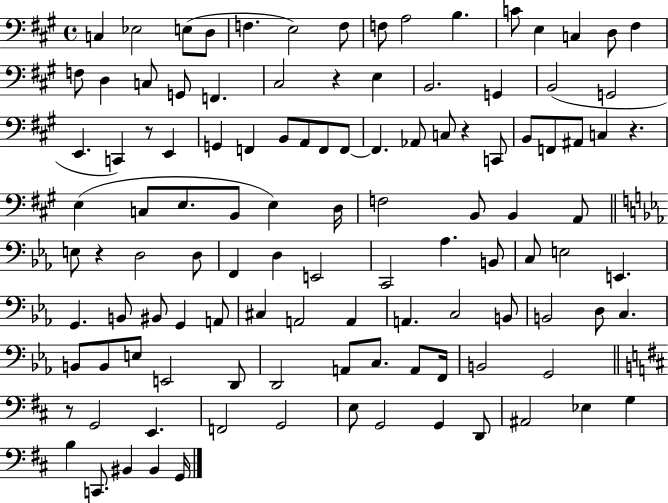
X:1
T:
M:C
L:1/8
K:A clef=bass
=C,2 _E,4 (=E, D, | =F,3 E,4) =F, | =F, A,4 B,3 | =C E,2 =C,2 D, F,2 |
=F, D,2 =C, =G,, =F,,3 | C,4 z2 E,2 | B,,6 =G,,2 | (B,,4 =G,,4 |
E,,3 =C,,2) z E,,2 | =G,,2 =F,,2 B,, A,, =F,, =F,,- | =F,,3 _A,, =C, z2 =C,, | B,, =F,, ^A,, =C,2 z3 |
(E,2 =C, E,3/2 B,, E,2) D,/2 | =F,4 B,, B,,2 A,, ||
K:Eb clef=bass
=E, z2 D,4 D, | F,,2 D,2 =E,,4 | C,,4 A,3 =B,, | C, =E,4 =E,,3 |
G,,3 =B,, ^B,, G,,2 =A,, | ^C,2 =A,,4 =A,,2 | =A,,3 C,4 =B,, | =B,,4 D, C,3 |
=B,, =B,, =E, =E,,4 D,, | D,,4 =A,, C,3/2 =A,, F,,/2 | =B,,4 G,,4 ||
K:Bm clef=bass
z G,,4 E,,3 | =F,,4 G,,4 | E, G,,4 G,,2 D,, | ^A,,4 _E,2 G,2 |
B,2 =C,,3/2 ^B,,2 ^B,,2 G,,/2 |]